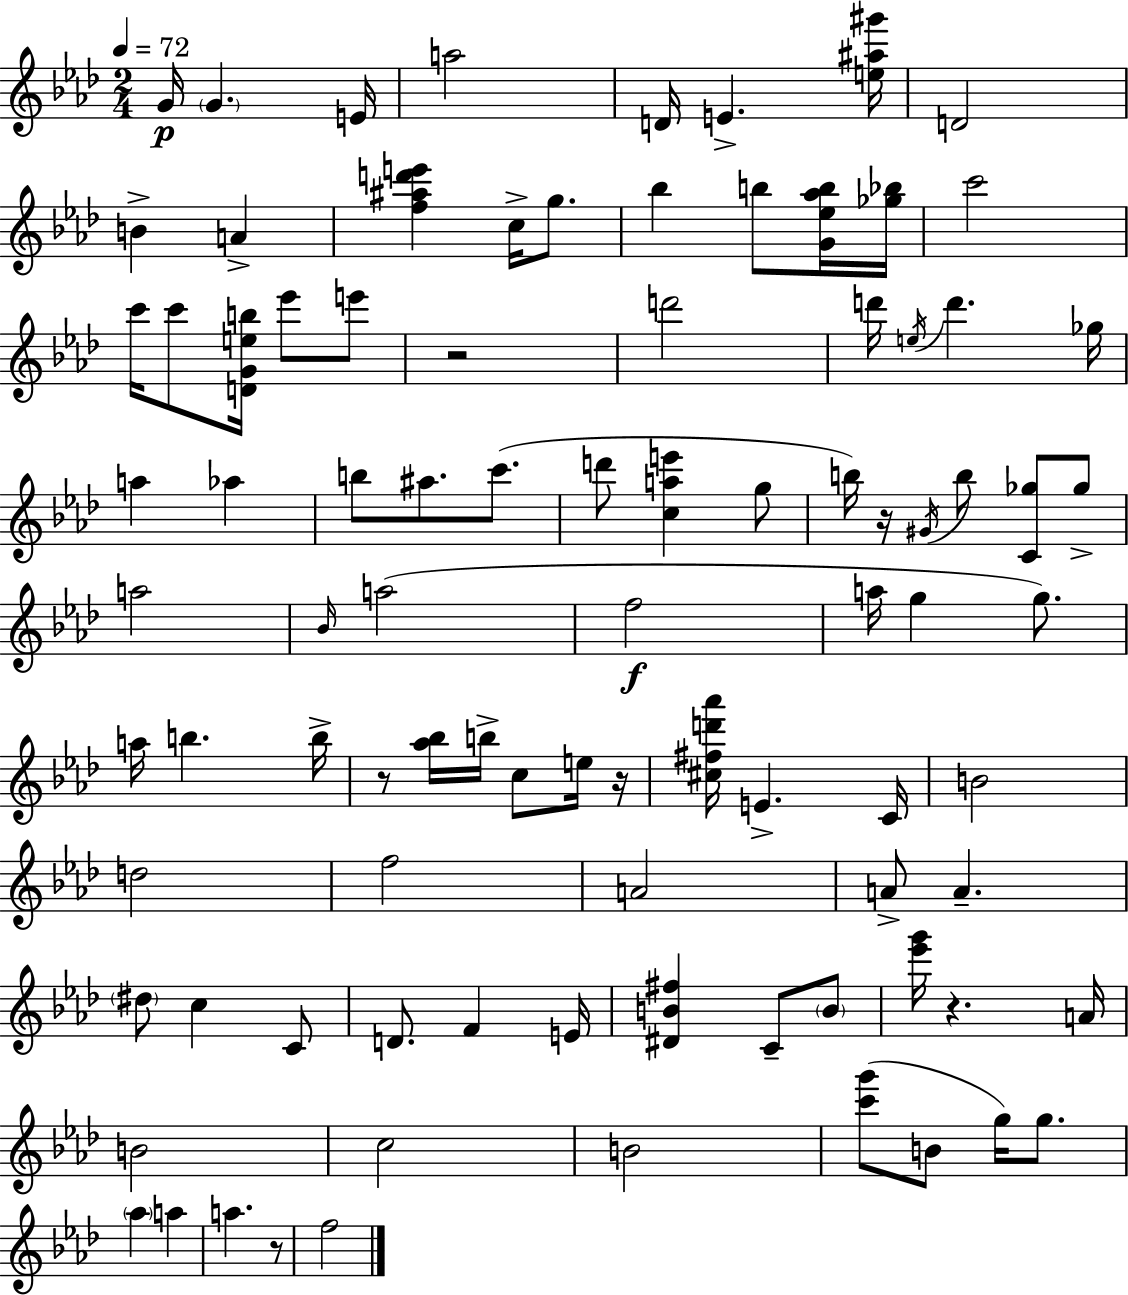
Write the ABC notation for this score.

X:1
T:
M:2/4
L:1/8
Q:1/4=72
K:Ab
!p!G/2 G3 =E/2 | =a4 | =D/2 !accent!=E3 [=e^a^g']/2 | =D4 |
!accent!=B2 !accent!=A2 | [f^a=d'=e']2 !accent!c/2 g3/2 | b2 =b [Gea=b]/2 [_g_b]/2 | c'4 |
c'/2 c' [=DG=e=b]/2 _e' =e' | z4 | =d'4 | =d'/2 {/=e/2} =d'3 _g/2 |
=a2 _a2 | =b ^a3/2 (c'3/2 | =d' [c=a=e']2 g | =b/2) z/2 {/^G/2} =b [C_g] !accent!_g |
=a4 | {B/2} (=a4 | !f!f4 | =a/2 g2 g3/2) |
=a/2 =b3 !accent!=b/2 | z [ab]/2 !accent!=b/2 c =e/2 z/2 | [^c^f=d'a']/2 !accent!=E3 =C/2 | =B4 |
=d4 | f4 | =A4 | !accent!=A !tenuto!=A3 |
^d c2 C | =D3/2 F2 =E/2 | [^D=B^f]2 !tenuto!C =B | [e'g']/2 z3 =A/2 |
=B4 | c4 | =B4 | ([c'g'] =B g/2) g3/2 |
a2 =a2 | =a3 z | f4 |]